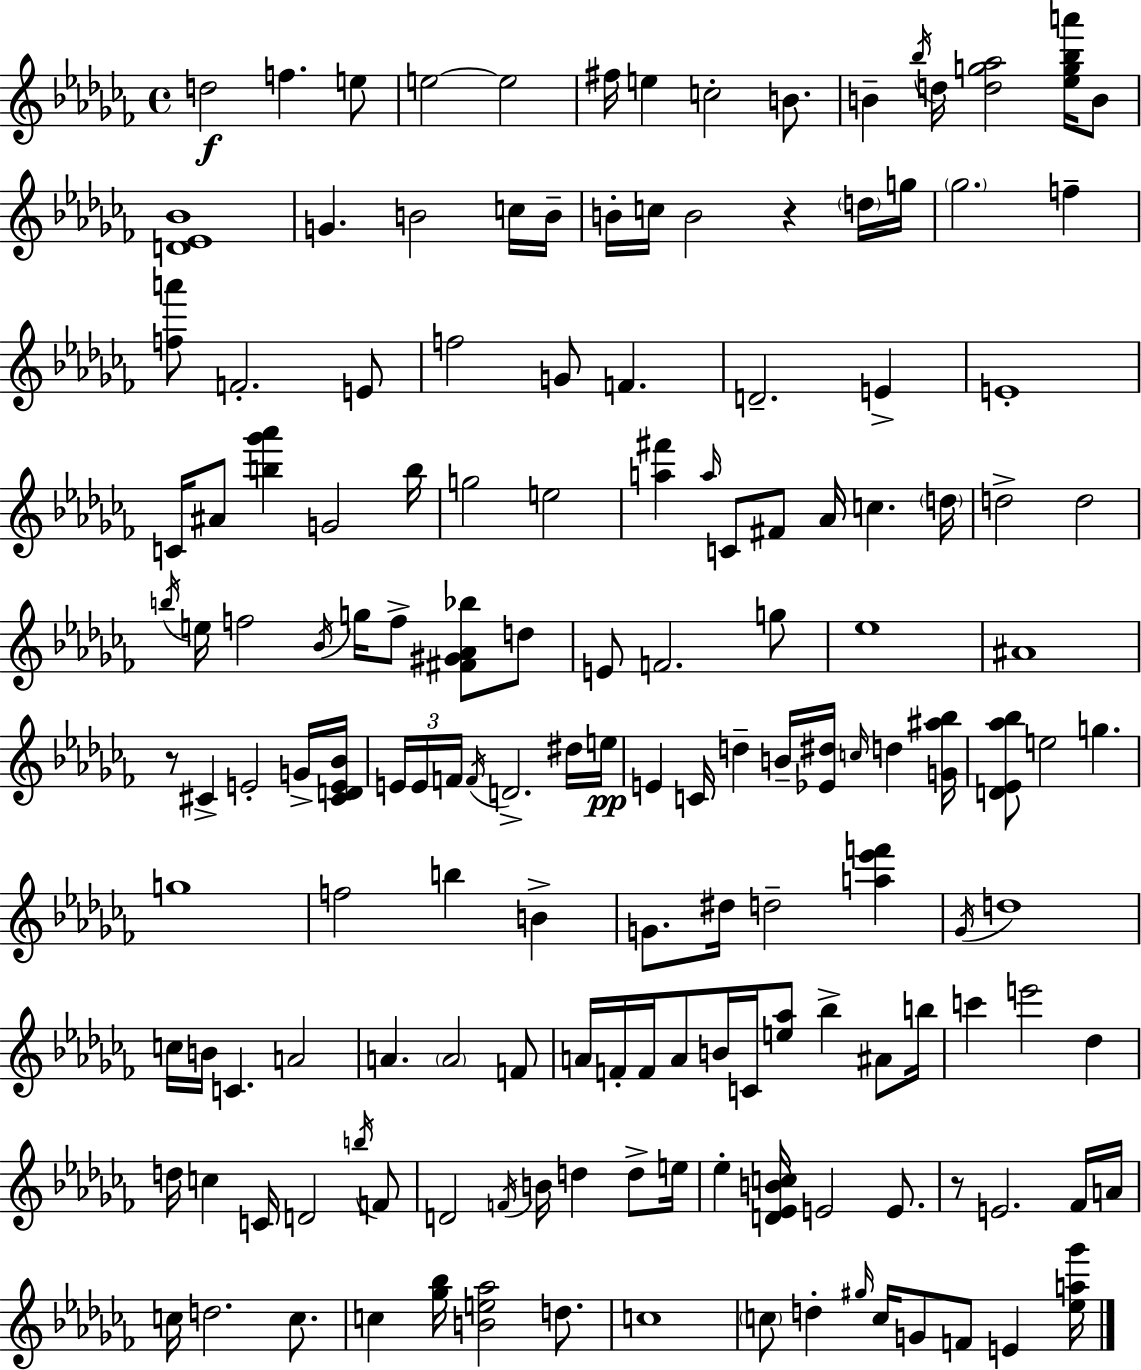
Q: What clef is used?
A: treble